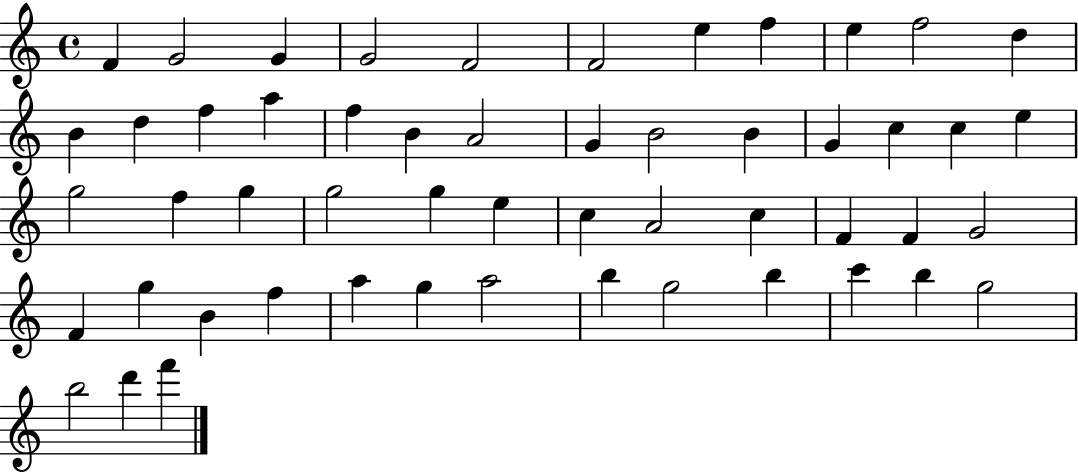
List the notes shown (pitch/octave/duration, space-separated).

F4/q G4/h G4/q G4/h F4/h F4/h E5/q F5/q E5/q F5/h D5/q B4/q D5/q F5/q A5/q F5/q B4/q A4/h G4/q B4/h B4/q G4/q C5/q C5/q E5/q G5/h F5/q G5/q G5/h G5/q E5/q C5/q A4/h C5/q F4/q F4/q G4/h F4/q G5/q B4/q F5/q A5/q G5/q A5/h B5/q G5/h B5/q C6/q B5/q G5/h B5/h D6/q F6/q